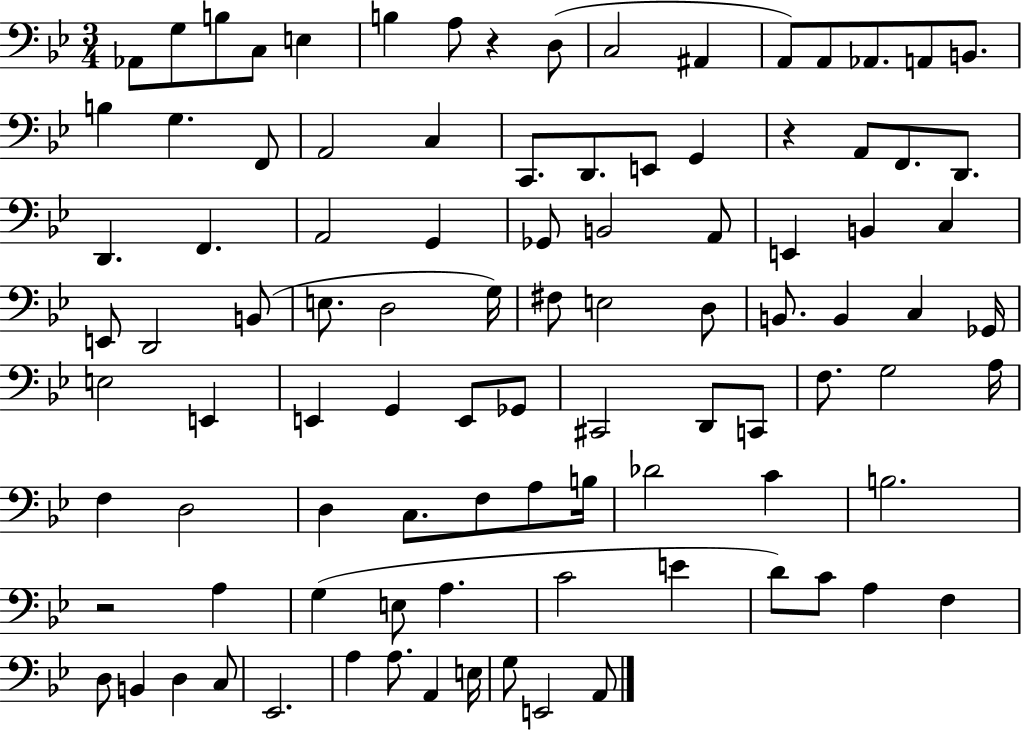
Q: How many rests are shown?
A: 3